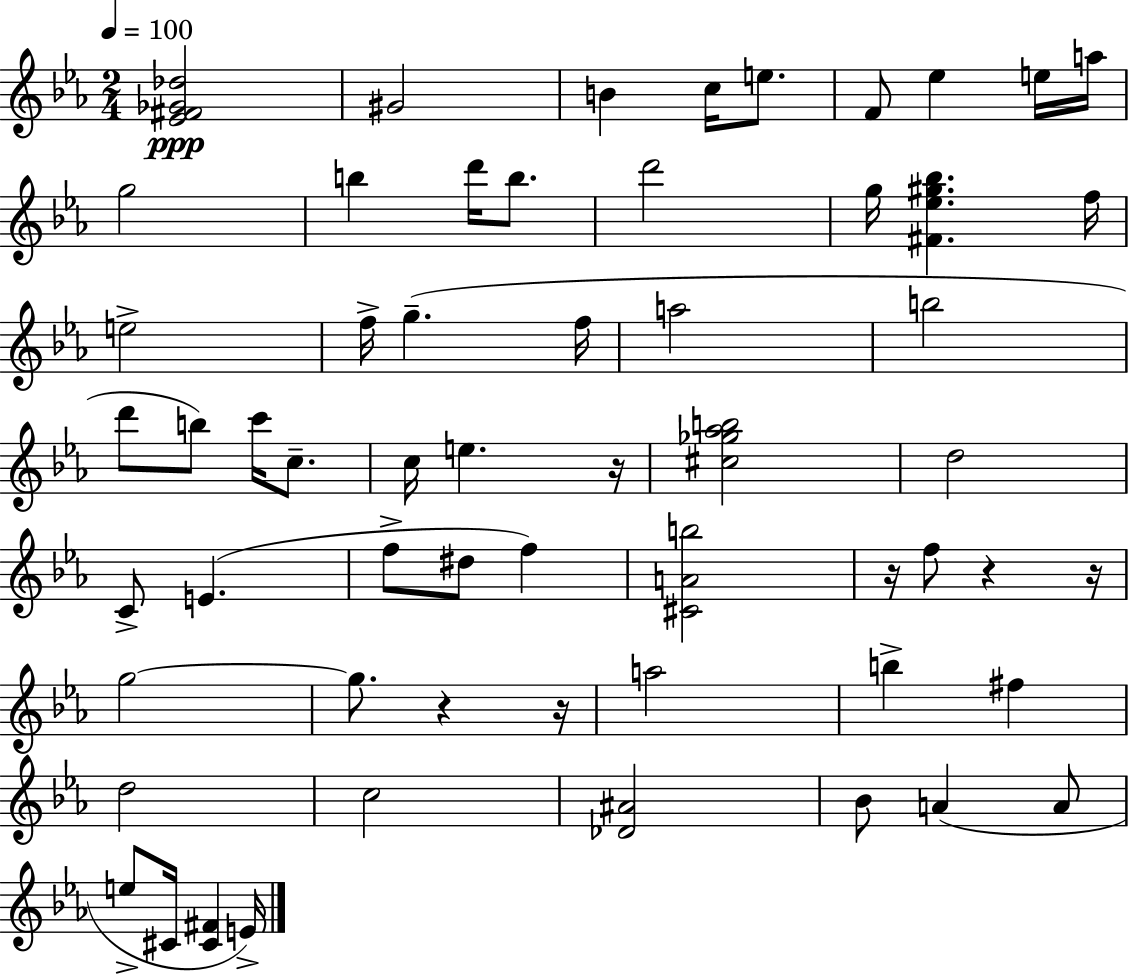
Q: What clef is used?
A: treble